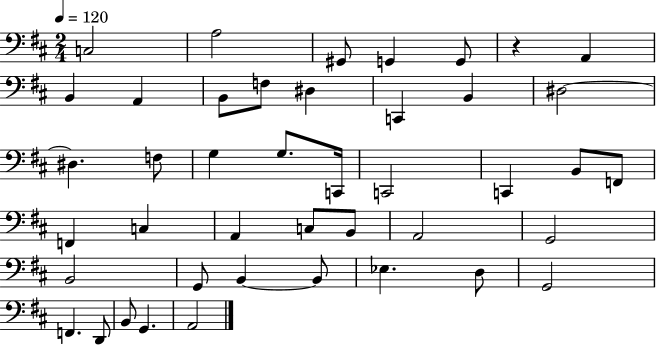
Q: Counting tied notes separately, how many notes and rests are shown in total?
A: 43